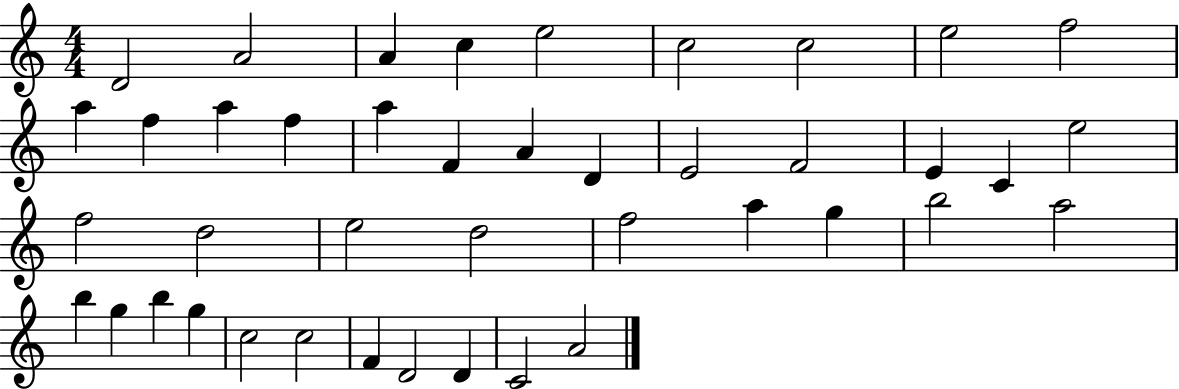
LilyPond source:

{
  \clef treble
  \numericTimeSignature
  \time 4/4
  \key c \major
  d'2 a'2 | a'4 c''4 e''2 | c''2 c''2 | e''2 f''2 | \break a''4 f''4 a''4 f''4 | a''4 f'4 a'4 d'4 | e'2 f'2 | e'4 c'4 e''2 | \break f''2 d''2 | e''2 d''2 | f''2 a''4 g''4 | b''2 a''2 | \break b''4 g''4 b''4 g''4 | c''2 c''2 | f'4 d'2 d'4 | c'2 a'2 | \break \bar "|."
}